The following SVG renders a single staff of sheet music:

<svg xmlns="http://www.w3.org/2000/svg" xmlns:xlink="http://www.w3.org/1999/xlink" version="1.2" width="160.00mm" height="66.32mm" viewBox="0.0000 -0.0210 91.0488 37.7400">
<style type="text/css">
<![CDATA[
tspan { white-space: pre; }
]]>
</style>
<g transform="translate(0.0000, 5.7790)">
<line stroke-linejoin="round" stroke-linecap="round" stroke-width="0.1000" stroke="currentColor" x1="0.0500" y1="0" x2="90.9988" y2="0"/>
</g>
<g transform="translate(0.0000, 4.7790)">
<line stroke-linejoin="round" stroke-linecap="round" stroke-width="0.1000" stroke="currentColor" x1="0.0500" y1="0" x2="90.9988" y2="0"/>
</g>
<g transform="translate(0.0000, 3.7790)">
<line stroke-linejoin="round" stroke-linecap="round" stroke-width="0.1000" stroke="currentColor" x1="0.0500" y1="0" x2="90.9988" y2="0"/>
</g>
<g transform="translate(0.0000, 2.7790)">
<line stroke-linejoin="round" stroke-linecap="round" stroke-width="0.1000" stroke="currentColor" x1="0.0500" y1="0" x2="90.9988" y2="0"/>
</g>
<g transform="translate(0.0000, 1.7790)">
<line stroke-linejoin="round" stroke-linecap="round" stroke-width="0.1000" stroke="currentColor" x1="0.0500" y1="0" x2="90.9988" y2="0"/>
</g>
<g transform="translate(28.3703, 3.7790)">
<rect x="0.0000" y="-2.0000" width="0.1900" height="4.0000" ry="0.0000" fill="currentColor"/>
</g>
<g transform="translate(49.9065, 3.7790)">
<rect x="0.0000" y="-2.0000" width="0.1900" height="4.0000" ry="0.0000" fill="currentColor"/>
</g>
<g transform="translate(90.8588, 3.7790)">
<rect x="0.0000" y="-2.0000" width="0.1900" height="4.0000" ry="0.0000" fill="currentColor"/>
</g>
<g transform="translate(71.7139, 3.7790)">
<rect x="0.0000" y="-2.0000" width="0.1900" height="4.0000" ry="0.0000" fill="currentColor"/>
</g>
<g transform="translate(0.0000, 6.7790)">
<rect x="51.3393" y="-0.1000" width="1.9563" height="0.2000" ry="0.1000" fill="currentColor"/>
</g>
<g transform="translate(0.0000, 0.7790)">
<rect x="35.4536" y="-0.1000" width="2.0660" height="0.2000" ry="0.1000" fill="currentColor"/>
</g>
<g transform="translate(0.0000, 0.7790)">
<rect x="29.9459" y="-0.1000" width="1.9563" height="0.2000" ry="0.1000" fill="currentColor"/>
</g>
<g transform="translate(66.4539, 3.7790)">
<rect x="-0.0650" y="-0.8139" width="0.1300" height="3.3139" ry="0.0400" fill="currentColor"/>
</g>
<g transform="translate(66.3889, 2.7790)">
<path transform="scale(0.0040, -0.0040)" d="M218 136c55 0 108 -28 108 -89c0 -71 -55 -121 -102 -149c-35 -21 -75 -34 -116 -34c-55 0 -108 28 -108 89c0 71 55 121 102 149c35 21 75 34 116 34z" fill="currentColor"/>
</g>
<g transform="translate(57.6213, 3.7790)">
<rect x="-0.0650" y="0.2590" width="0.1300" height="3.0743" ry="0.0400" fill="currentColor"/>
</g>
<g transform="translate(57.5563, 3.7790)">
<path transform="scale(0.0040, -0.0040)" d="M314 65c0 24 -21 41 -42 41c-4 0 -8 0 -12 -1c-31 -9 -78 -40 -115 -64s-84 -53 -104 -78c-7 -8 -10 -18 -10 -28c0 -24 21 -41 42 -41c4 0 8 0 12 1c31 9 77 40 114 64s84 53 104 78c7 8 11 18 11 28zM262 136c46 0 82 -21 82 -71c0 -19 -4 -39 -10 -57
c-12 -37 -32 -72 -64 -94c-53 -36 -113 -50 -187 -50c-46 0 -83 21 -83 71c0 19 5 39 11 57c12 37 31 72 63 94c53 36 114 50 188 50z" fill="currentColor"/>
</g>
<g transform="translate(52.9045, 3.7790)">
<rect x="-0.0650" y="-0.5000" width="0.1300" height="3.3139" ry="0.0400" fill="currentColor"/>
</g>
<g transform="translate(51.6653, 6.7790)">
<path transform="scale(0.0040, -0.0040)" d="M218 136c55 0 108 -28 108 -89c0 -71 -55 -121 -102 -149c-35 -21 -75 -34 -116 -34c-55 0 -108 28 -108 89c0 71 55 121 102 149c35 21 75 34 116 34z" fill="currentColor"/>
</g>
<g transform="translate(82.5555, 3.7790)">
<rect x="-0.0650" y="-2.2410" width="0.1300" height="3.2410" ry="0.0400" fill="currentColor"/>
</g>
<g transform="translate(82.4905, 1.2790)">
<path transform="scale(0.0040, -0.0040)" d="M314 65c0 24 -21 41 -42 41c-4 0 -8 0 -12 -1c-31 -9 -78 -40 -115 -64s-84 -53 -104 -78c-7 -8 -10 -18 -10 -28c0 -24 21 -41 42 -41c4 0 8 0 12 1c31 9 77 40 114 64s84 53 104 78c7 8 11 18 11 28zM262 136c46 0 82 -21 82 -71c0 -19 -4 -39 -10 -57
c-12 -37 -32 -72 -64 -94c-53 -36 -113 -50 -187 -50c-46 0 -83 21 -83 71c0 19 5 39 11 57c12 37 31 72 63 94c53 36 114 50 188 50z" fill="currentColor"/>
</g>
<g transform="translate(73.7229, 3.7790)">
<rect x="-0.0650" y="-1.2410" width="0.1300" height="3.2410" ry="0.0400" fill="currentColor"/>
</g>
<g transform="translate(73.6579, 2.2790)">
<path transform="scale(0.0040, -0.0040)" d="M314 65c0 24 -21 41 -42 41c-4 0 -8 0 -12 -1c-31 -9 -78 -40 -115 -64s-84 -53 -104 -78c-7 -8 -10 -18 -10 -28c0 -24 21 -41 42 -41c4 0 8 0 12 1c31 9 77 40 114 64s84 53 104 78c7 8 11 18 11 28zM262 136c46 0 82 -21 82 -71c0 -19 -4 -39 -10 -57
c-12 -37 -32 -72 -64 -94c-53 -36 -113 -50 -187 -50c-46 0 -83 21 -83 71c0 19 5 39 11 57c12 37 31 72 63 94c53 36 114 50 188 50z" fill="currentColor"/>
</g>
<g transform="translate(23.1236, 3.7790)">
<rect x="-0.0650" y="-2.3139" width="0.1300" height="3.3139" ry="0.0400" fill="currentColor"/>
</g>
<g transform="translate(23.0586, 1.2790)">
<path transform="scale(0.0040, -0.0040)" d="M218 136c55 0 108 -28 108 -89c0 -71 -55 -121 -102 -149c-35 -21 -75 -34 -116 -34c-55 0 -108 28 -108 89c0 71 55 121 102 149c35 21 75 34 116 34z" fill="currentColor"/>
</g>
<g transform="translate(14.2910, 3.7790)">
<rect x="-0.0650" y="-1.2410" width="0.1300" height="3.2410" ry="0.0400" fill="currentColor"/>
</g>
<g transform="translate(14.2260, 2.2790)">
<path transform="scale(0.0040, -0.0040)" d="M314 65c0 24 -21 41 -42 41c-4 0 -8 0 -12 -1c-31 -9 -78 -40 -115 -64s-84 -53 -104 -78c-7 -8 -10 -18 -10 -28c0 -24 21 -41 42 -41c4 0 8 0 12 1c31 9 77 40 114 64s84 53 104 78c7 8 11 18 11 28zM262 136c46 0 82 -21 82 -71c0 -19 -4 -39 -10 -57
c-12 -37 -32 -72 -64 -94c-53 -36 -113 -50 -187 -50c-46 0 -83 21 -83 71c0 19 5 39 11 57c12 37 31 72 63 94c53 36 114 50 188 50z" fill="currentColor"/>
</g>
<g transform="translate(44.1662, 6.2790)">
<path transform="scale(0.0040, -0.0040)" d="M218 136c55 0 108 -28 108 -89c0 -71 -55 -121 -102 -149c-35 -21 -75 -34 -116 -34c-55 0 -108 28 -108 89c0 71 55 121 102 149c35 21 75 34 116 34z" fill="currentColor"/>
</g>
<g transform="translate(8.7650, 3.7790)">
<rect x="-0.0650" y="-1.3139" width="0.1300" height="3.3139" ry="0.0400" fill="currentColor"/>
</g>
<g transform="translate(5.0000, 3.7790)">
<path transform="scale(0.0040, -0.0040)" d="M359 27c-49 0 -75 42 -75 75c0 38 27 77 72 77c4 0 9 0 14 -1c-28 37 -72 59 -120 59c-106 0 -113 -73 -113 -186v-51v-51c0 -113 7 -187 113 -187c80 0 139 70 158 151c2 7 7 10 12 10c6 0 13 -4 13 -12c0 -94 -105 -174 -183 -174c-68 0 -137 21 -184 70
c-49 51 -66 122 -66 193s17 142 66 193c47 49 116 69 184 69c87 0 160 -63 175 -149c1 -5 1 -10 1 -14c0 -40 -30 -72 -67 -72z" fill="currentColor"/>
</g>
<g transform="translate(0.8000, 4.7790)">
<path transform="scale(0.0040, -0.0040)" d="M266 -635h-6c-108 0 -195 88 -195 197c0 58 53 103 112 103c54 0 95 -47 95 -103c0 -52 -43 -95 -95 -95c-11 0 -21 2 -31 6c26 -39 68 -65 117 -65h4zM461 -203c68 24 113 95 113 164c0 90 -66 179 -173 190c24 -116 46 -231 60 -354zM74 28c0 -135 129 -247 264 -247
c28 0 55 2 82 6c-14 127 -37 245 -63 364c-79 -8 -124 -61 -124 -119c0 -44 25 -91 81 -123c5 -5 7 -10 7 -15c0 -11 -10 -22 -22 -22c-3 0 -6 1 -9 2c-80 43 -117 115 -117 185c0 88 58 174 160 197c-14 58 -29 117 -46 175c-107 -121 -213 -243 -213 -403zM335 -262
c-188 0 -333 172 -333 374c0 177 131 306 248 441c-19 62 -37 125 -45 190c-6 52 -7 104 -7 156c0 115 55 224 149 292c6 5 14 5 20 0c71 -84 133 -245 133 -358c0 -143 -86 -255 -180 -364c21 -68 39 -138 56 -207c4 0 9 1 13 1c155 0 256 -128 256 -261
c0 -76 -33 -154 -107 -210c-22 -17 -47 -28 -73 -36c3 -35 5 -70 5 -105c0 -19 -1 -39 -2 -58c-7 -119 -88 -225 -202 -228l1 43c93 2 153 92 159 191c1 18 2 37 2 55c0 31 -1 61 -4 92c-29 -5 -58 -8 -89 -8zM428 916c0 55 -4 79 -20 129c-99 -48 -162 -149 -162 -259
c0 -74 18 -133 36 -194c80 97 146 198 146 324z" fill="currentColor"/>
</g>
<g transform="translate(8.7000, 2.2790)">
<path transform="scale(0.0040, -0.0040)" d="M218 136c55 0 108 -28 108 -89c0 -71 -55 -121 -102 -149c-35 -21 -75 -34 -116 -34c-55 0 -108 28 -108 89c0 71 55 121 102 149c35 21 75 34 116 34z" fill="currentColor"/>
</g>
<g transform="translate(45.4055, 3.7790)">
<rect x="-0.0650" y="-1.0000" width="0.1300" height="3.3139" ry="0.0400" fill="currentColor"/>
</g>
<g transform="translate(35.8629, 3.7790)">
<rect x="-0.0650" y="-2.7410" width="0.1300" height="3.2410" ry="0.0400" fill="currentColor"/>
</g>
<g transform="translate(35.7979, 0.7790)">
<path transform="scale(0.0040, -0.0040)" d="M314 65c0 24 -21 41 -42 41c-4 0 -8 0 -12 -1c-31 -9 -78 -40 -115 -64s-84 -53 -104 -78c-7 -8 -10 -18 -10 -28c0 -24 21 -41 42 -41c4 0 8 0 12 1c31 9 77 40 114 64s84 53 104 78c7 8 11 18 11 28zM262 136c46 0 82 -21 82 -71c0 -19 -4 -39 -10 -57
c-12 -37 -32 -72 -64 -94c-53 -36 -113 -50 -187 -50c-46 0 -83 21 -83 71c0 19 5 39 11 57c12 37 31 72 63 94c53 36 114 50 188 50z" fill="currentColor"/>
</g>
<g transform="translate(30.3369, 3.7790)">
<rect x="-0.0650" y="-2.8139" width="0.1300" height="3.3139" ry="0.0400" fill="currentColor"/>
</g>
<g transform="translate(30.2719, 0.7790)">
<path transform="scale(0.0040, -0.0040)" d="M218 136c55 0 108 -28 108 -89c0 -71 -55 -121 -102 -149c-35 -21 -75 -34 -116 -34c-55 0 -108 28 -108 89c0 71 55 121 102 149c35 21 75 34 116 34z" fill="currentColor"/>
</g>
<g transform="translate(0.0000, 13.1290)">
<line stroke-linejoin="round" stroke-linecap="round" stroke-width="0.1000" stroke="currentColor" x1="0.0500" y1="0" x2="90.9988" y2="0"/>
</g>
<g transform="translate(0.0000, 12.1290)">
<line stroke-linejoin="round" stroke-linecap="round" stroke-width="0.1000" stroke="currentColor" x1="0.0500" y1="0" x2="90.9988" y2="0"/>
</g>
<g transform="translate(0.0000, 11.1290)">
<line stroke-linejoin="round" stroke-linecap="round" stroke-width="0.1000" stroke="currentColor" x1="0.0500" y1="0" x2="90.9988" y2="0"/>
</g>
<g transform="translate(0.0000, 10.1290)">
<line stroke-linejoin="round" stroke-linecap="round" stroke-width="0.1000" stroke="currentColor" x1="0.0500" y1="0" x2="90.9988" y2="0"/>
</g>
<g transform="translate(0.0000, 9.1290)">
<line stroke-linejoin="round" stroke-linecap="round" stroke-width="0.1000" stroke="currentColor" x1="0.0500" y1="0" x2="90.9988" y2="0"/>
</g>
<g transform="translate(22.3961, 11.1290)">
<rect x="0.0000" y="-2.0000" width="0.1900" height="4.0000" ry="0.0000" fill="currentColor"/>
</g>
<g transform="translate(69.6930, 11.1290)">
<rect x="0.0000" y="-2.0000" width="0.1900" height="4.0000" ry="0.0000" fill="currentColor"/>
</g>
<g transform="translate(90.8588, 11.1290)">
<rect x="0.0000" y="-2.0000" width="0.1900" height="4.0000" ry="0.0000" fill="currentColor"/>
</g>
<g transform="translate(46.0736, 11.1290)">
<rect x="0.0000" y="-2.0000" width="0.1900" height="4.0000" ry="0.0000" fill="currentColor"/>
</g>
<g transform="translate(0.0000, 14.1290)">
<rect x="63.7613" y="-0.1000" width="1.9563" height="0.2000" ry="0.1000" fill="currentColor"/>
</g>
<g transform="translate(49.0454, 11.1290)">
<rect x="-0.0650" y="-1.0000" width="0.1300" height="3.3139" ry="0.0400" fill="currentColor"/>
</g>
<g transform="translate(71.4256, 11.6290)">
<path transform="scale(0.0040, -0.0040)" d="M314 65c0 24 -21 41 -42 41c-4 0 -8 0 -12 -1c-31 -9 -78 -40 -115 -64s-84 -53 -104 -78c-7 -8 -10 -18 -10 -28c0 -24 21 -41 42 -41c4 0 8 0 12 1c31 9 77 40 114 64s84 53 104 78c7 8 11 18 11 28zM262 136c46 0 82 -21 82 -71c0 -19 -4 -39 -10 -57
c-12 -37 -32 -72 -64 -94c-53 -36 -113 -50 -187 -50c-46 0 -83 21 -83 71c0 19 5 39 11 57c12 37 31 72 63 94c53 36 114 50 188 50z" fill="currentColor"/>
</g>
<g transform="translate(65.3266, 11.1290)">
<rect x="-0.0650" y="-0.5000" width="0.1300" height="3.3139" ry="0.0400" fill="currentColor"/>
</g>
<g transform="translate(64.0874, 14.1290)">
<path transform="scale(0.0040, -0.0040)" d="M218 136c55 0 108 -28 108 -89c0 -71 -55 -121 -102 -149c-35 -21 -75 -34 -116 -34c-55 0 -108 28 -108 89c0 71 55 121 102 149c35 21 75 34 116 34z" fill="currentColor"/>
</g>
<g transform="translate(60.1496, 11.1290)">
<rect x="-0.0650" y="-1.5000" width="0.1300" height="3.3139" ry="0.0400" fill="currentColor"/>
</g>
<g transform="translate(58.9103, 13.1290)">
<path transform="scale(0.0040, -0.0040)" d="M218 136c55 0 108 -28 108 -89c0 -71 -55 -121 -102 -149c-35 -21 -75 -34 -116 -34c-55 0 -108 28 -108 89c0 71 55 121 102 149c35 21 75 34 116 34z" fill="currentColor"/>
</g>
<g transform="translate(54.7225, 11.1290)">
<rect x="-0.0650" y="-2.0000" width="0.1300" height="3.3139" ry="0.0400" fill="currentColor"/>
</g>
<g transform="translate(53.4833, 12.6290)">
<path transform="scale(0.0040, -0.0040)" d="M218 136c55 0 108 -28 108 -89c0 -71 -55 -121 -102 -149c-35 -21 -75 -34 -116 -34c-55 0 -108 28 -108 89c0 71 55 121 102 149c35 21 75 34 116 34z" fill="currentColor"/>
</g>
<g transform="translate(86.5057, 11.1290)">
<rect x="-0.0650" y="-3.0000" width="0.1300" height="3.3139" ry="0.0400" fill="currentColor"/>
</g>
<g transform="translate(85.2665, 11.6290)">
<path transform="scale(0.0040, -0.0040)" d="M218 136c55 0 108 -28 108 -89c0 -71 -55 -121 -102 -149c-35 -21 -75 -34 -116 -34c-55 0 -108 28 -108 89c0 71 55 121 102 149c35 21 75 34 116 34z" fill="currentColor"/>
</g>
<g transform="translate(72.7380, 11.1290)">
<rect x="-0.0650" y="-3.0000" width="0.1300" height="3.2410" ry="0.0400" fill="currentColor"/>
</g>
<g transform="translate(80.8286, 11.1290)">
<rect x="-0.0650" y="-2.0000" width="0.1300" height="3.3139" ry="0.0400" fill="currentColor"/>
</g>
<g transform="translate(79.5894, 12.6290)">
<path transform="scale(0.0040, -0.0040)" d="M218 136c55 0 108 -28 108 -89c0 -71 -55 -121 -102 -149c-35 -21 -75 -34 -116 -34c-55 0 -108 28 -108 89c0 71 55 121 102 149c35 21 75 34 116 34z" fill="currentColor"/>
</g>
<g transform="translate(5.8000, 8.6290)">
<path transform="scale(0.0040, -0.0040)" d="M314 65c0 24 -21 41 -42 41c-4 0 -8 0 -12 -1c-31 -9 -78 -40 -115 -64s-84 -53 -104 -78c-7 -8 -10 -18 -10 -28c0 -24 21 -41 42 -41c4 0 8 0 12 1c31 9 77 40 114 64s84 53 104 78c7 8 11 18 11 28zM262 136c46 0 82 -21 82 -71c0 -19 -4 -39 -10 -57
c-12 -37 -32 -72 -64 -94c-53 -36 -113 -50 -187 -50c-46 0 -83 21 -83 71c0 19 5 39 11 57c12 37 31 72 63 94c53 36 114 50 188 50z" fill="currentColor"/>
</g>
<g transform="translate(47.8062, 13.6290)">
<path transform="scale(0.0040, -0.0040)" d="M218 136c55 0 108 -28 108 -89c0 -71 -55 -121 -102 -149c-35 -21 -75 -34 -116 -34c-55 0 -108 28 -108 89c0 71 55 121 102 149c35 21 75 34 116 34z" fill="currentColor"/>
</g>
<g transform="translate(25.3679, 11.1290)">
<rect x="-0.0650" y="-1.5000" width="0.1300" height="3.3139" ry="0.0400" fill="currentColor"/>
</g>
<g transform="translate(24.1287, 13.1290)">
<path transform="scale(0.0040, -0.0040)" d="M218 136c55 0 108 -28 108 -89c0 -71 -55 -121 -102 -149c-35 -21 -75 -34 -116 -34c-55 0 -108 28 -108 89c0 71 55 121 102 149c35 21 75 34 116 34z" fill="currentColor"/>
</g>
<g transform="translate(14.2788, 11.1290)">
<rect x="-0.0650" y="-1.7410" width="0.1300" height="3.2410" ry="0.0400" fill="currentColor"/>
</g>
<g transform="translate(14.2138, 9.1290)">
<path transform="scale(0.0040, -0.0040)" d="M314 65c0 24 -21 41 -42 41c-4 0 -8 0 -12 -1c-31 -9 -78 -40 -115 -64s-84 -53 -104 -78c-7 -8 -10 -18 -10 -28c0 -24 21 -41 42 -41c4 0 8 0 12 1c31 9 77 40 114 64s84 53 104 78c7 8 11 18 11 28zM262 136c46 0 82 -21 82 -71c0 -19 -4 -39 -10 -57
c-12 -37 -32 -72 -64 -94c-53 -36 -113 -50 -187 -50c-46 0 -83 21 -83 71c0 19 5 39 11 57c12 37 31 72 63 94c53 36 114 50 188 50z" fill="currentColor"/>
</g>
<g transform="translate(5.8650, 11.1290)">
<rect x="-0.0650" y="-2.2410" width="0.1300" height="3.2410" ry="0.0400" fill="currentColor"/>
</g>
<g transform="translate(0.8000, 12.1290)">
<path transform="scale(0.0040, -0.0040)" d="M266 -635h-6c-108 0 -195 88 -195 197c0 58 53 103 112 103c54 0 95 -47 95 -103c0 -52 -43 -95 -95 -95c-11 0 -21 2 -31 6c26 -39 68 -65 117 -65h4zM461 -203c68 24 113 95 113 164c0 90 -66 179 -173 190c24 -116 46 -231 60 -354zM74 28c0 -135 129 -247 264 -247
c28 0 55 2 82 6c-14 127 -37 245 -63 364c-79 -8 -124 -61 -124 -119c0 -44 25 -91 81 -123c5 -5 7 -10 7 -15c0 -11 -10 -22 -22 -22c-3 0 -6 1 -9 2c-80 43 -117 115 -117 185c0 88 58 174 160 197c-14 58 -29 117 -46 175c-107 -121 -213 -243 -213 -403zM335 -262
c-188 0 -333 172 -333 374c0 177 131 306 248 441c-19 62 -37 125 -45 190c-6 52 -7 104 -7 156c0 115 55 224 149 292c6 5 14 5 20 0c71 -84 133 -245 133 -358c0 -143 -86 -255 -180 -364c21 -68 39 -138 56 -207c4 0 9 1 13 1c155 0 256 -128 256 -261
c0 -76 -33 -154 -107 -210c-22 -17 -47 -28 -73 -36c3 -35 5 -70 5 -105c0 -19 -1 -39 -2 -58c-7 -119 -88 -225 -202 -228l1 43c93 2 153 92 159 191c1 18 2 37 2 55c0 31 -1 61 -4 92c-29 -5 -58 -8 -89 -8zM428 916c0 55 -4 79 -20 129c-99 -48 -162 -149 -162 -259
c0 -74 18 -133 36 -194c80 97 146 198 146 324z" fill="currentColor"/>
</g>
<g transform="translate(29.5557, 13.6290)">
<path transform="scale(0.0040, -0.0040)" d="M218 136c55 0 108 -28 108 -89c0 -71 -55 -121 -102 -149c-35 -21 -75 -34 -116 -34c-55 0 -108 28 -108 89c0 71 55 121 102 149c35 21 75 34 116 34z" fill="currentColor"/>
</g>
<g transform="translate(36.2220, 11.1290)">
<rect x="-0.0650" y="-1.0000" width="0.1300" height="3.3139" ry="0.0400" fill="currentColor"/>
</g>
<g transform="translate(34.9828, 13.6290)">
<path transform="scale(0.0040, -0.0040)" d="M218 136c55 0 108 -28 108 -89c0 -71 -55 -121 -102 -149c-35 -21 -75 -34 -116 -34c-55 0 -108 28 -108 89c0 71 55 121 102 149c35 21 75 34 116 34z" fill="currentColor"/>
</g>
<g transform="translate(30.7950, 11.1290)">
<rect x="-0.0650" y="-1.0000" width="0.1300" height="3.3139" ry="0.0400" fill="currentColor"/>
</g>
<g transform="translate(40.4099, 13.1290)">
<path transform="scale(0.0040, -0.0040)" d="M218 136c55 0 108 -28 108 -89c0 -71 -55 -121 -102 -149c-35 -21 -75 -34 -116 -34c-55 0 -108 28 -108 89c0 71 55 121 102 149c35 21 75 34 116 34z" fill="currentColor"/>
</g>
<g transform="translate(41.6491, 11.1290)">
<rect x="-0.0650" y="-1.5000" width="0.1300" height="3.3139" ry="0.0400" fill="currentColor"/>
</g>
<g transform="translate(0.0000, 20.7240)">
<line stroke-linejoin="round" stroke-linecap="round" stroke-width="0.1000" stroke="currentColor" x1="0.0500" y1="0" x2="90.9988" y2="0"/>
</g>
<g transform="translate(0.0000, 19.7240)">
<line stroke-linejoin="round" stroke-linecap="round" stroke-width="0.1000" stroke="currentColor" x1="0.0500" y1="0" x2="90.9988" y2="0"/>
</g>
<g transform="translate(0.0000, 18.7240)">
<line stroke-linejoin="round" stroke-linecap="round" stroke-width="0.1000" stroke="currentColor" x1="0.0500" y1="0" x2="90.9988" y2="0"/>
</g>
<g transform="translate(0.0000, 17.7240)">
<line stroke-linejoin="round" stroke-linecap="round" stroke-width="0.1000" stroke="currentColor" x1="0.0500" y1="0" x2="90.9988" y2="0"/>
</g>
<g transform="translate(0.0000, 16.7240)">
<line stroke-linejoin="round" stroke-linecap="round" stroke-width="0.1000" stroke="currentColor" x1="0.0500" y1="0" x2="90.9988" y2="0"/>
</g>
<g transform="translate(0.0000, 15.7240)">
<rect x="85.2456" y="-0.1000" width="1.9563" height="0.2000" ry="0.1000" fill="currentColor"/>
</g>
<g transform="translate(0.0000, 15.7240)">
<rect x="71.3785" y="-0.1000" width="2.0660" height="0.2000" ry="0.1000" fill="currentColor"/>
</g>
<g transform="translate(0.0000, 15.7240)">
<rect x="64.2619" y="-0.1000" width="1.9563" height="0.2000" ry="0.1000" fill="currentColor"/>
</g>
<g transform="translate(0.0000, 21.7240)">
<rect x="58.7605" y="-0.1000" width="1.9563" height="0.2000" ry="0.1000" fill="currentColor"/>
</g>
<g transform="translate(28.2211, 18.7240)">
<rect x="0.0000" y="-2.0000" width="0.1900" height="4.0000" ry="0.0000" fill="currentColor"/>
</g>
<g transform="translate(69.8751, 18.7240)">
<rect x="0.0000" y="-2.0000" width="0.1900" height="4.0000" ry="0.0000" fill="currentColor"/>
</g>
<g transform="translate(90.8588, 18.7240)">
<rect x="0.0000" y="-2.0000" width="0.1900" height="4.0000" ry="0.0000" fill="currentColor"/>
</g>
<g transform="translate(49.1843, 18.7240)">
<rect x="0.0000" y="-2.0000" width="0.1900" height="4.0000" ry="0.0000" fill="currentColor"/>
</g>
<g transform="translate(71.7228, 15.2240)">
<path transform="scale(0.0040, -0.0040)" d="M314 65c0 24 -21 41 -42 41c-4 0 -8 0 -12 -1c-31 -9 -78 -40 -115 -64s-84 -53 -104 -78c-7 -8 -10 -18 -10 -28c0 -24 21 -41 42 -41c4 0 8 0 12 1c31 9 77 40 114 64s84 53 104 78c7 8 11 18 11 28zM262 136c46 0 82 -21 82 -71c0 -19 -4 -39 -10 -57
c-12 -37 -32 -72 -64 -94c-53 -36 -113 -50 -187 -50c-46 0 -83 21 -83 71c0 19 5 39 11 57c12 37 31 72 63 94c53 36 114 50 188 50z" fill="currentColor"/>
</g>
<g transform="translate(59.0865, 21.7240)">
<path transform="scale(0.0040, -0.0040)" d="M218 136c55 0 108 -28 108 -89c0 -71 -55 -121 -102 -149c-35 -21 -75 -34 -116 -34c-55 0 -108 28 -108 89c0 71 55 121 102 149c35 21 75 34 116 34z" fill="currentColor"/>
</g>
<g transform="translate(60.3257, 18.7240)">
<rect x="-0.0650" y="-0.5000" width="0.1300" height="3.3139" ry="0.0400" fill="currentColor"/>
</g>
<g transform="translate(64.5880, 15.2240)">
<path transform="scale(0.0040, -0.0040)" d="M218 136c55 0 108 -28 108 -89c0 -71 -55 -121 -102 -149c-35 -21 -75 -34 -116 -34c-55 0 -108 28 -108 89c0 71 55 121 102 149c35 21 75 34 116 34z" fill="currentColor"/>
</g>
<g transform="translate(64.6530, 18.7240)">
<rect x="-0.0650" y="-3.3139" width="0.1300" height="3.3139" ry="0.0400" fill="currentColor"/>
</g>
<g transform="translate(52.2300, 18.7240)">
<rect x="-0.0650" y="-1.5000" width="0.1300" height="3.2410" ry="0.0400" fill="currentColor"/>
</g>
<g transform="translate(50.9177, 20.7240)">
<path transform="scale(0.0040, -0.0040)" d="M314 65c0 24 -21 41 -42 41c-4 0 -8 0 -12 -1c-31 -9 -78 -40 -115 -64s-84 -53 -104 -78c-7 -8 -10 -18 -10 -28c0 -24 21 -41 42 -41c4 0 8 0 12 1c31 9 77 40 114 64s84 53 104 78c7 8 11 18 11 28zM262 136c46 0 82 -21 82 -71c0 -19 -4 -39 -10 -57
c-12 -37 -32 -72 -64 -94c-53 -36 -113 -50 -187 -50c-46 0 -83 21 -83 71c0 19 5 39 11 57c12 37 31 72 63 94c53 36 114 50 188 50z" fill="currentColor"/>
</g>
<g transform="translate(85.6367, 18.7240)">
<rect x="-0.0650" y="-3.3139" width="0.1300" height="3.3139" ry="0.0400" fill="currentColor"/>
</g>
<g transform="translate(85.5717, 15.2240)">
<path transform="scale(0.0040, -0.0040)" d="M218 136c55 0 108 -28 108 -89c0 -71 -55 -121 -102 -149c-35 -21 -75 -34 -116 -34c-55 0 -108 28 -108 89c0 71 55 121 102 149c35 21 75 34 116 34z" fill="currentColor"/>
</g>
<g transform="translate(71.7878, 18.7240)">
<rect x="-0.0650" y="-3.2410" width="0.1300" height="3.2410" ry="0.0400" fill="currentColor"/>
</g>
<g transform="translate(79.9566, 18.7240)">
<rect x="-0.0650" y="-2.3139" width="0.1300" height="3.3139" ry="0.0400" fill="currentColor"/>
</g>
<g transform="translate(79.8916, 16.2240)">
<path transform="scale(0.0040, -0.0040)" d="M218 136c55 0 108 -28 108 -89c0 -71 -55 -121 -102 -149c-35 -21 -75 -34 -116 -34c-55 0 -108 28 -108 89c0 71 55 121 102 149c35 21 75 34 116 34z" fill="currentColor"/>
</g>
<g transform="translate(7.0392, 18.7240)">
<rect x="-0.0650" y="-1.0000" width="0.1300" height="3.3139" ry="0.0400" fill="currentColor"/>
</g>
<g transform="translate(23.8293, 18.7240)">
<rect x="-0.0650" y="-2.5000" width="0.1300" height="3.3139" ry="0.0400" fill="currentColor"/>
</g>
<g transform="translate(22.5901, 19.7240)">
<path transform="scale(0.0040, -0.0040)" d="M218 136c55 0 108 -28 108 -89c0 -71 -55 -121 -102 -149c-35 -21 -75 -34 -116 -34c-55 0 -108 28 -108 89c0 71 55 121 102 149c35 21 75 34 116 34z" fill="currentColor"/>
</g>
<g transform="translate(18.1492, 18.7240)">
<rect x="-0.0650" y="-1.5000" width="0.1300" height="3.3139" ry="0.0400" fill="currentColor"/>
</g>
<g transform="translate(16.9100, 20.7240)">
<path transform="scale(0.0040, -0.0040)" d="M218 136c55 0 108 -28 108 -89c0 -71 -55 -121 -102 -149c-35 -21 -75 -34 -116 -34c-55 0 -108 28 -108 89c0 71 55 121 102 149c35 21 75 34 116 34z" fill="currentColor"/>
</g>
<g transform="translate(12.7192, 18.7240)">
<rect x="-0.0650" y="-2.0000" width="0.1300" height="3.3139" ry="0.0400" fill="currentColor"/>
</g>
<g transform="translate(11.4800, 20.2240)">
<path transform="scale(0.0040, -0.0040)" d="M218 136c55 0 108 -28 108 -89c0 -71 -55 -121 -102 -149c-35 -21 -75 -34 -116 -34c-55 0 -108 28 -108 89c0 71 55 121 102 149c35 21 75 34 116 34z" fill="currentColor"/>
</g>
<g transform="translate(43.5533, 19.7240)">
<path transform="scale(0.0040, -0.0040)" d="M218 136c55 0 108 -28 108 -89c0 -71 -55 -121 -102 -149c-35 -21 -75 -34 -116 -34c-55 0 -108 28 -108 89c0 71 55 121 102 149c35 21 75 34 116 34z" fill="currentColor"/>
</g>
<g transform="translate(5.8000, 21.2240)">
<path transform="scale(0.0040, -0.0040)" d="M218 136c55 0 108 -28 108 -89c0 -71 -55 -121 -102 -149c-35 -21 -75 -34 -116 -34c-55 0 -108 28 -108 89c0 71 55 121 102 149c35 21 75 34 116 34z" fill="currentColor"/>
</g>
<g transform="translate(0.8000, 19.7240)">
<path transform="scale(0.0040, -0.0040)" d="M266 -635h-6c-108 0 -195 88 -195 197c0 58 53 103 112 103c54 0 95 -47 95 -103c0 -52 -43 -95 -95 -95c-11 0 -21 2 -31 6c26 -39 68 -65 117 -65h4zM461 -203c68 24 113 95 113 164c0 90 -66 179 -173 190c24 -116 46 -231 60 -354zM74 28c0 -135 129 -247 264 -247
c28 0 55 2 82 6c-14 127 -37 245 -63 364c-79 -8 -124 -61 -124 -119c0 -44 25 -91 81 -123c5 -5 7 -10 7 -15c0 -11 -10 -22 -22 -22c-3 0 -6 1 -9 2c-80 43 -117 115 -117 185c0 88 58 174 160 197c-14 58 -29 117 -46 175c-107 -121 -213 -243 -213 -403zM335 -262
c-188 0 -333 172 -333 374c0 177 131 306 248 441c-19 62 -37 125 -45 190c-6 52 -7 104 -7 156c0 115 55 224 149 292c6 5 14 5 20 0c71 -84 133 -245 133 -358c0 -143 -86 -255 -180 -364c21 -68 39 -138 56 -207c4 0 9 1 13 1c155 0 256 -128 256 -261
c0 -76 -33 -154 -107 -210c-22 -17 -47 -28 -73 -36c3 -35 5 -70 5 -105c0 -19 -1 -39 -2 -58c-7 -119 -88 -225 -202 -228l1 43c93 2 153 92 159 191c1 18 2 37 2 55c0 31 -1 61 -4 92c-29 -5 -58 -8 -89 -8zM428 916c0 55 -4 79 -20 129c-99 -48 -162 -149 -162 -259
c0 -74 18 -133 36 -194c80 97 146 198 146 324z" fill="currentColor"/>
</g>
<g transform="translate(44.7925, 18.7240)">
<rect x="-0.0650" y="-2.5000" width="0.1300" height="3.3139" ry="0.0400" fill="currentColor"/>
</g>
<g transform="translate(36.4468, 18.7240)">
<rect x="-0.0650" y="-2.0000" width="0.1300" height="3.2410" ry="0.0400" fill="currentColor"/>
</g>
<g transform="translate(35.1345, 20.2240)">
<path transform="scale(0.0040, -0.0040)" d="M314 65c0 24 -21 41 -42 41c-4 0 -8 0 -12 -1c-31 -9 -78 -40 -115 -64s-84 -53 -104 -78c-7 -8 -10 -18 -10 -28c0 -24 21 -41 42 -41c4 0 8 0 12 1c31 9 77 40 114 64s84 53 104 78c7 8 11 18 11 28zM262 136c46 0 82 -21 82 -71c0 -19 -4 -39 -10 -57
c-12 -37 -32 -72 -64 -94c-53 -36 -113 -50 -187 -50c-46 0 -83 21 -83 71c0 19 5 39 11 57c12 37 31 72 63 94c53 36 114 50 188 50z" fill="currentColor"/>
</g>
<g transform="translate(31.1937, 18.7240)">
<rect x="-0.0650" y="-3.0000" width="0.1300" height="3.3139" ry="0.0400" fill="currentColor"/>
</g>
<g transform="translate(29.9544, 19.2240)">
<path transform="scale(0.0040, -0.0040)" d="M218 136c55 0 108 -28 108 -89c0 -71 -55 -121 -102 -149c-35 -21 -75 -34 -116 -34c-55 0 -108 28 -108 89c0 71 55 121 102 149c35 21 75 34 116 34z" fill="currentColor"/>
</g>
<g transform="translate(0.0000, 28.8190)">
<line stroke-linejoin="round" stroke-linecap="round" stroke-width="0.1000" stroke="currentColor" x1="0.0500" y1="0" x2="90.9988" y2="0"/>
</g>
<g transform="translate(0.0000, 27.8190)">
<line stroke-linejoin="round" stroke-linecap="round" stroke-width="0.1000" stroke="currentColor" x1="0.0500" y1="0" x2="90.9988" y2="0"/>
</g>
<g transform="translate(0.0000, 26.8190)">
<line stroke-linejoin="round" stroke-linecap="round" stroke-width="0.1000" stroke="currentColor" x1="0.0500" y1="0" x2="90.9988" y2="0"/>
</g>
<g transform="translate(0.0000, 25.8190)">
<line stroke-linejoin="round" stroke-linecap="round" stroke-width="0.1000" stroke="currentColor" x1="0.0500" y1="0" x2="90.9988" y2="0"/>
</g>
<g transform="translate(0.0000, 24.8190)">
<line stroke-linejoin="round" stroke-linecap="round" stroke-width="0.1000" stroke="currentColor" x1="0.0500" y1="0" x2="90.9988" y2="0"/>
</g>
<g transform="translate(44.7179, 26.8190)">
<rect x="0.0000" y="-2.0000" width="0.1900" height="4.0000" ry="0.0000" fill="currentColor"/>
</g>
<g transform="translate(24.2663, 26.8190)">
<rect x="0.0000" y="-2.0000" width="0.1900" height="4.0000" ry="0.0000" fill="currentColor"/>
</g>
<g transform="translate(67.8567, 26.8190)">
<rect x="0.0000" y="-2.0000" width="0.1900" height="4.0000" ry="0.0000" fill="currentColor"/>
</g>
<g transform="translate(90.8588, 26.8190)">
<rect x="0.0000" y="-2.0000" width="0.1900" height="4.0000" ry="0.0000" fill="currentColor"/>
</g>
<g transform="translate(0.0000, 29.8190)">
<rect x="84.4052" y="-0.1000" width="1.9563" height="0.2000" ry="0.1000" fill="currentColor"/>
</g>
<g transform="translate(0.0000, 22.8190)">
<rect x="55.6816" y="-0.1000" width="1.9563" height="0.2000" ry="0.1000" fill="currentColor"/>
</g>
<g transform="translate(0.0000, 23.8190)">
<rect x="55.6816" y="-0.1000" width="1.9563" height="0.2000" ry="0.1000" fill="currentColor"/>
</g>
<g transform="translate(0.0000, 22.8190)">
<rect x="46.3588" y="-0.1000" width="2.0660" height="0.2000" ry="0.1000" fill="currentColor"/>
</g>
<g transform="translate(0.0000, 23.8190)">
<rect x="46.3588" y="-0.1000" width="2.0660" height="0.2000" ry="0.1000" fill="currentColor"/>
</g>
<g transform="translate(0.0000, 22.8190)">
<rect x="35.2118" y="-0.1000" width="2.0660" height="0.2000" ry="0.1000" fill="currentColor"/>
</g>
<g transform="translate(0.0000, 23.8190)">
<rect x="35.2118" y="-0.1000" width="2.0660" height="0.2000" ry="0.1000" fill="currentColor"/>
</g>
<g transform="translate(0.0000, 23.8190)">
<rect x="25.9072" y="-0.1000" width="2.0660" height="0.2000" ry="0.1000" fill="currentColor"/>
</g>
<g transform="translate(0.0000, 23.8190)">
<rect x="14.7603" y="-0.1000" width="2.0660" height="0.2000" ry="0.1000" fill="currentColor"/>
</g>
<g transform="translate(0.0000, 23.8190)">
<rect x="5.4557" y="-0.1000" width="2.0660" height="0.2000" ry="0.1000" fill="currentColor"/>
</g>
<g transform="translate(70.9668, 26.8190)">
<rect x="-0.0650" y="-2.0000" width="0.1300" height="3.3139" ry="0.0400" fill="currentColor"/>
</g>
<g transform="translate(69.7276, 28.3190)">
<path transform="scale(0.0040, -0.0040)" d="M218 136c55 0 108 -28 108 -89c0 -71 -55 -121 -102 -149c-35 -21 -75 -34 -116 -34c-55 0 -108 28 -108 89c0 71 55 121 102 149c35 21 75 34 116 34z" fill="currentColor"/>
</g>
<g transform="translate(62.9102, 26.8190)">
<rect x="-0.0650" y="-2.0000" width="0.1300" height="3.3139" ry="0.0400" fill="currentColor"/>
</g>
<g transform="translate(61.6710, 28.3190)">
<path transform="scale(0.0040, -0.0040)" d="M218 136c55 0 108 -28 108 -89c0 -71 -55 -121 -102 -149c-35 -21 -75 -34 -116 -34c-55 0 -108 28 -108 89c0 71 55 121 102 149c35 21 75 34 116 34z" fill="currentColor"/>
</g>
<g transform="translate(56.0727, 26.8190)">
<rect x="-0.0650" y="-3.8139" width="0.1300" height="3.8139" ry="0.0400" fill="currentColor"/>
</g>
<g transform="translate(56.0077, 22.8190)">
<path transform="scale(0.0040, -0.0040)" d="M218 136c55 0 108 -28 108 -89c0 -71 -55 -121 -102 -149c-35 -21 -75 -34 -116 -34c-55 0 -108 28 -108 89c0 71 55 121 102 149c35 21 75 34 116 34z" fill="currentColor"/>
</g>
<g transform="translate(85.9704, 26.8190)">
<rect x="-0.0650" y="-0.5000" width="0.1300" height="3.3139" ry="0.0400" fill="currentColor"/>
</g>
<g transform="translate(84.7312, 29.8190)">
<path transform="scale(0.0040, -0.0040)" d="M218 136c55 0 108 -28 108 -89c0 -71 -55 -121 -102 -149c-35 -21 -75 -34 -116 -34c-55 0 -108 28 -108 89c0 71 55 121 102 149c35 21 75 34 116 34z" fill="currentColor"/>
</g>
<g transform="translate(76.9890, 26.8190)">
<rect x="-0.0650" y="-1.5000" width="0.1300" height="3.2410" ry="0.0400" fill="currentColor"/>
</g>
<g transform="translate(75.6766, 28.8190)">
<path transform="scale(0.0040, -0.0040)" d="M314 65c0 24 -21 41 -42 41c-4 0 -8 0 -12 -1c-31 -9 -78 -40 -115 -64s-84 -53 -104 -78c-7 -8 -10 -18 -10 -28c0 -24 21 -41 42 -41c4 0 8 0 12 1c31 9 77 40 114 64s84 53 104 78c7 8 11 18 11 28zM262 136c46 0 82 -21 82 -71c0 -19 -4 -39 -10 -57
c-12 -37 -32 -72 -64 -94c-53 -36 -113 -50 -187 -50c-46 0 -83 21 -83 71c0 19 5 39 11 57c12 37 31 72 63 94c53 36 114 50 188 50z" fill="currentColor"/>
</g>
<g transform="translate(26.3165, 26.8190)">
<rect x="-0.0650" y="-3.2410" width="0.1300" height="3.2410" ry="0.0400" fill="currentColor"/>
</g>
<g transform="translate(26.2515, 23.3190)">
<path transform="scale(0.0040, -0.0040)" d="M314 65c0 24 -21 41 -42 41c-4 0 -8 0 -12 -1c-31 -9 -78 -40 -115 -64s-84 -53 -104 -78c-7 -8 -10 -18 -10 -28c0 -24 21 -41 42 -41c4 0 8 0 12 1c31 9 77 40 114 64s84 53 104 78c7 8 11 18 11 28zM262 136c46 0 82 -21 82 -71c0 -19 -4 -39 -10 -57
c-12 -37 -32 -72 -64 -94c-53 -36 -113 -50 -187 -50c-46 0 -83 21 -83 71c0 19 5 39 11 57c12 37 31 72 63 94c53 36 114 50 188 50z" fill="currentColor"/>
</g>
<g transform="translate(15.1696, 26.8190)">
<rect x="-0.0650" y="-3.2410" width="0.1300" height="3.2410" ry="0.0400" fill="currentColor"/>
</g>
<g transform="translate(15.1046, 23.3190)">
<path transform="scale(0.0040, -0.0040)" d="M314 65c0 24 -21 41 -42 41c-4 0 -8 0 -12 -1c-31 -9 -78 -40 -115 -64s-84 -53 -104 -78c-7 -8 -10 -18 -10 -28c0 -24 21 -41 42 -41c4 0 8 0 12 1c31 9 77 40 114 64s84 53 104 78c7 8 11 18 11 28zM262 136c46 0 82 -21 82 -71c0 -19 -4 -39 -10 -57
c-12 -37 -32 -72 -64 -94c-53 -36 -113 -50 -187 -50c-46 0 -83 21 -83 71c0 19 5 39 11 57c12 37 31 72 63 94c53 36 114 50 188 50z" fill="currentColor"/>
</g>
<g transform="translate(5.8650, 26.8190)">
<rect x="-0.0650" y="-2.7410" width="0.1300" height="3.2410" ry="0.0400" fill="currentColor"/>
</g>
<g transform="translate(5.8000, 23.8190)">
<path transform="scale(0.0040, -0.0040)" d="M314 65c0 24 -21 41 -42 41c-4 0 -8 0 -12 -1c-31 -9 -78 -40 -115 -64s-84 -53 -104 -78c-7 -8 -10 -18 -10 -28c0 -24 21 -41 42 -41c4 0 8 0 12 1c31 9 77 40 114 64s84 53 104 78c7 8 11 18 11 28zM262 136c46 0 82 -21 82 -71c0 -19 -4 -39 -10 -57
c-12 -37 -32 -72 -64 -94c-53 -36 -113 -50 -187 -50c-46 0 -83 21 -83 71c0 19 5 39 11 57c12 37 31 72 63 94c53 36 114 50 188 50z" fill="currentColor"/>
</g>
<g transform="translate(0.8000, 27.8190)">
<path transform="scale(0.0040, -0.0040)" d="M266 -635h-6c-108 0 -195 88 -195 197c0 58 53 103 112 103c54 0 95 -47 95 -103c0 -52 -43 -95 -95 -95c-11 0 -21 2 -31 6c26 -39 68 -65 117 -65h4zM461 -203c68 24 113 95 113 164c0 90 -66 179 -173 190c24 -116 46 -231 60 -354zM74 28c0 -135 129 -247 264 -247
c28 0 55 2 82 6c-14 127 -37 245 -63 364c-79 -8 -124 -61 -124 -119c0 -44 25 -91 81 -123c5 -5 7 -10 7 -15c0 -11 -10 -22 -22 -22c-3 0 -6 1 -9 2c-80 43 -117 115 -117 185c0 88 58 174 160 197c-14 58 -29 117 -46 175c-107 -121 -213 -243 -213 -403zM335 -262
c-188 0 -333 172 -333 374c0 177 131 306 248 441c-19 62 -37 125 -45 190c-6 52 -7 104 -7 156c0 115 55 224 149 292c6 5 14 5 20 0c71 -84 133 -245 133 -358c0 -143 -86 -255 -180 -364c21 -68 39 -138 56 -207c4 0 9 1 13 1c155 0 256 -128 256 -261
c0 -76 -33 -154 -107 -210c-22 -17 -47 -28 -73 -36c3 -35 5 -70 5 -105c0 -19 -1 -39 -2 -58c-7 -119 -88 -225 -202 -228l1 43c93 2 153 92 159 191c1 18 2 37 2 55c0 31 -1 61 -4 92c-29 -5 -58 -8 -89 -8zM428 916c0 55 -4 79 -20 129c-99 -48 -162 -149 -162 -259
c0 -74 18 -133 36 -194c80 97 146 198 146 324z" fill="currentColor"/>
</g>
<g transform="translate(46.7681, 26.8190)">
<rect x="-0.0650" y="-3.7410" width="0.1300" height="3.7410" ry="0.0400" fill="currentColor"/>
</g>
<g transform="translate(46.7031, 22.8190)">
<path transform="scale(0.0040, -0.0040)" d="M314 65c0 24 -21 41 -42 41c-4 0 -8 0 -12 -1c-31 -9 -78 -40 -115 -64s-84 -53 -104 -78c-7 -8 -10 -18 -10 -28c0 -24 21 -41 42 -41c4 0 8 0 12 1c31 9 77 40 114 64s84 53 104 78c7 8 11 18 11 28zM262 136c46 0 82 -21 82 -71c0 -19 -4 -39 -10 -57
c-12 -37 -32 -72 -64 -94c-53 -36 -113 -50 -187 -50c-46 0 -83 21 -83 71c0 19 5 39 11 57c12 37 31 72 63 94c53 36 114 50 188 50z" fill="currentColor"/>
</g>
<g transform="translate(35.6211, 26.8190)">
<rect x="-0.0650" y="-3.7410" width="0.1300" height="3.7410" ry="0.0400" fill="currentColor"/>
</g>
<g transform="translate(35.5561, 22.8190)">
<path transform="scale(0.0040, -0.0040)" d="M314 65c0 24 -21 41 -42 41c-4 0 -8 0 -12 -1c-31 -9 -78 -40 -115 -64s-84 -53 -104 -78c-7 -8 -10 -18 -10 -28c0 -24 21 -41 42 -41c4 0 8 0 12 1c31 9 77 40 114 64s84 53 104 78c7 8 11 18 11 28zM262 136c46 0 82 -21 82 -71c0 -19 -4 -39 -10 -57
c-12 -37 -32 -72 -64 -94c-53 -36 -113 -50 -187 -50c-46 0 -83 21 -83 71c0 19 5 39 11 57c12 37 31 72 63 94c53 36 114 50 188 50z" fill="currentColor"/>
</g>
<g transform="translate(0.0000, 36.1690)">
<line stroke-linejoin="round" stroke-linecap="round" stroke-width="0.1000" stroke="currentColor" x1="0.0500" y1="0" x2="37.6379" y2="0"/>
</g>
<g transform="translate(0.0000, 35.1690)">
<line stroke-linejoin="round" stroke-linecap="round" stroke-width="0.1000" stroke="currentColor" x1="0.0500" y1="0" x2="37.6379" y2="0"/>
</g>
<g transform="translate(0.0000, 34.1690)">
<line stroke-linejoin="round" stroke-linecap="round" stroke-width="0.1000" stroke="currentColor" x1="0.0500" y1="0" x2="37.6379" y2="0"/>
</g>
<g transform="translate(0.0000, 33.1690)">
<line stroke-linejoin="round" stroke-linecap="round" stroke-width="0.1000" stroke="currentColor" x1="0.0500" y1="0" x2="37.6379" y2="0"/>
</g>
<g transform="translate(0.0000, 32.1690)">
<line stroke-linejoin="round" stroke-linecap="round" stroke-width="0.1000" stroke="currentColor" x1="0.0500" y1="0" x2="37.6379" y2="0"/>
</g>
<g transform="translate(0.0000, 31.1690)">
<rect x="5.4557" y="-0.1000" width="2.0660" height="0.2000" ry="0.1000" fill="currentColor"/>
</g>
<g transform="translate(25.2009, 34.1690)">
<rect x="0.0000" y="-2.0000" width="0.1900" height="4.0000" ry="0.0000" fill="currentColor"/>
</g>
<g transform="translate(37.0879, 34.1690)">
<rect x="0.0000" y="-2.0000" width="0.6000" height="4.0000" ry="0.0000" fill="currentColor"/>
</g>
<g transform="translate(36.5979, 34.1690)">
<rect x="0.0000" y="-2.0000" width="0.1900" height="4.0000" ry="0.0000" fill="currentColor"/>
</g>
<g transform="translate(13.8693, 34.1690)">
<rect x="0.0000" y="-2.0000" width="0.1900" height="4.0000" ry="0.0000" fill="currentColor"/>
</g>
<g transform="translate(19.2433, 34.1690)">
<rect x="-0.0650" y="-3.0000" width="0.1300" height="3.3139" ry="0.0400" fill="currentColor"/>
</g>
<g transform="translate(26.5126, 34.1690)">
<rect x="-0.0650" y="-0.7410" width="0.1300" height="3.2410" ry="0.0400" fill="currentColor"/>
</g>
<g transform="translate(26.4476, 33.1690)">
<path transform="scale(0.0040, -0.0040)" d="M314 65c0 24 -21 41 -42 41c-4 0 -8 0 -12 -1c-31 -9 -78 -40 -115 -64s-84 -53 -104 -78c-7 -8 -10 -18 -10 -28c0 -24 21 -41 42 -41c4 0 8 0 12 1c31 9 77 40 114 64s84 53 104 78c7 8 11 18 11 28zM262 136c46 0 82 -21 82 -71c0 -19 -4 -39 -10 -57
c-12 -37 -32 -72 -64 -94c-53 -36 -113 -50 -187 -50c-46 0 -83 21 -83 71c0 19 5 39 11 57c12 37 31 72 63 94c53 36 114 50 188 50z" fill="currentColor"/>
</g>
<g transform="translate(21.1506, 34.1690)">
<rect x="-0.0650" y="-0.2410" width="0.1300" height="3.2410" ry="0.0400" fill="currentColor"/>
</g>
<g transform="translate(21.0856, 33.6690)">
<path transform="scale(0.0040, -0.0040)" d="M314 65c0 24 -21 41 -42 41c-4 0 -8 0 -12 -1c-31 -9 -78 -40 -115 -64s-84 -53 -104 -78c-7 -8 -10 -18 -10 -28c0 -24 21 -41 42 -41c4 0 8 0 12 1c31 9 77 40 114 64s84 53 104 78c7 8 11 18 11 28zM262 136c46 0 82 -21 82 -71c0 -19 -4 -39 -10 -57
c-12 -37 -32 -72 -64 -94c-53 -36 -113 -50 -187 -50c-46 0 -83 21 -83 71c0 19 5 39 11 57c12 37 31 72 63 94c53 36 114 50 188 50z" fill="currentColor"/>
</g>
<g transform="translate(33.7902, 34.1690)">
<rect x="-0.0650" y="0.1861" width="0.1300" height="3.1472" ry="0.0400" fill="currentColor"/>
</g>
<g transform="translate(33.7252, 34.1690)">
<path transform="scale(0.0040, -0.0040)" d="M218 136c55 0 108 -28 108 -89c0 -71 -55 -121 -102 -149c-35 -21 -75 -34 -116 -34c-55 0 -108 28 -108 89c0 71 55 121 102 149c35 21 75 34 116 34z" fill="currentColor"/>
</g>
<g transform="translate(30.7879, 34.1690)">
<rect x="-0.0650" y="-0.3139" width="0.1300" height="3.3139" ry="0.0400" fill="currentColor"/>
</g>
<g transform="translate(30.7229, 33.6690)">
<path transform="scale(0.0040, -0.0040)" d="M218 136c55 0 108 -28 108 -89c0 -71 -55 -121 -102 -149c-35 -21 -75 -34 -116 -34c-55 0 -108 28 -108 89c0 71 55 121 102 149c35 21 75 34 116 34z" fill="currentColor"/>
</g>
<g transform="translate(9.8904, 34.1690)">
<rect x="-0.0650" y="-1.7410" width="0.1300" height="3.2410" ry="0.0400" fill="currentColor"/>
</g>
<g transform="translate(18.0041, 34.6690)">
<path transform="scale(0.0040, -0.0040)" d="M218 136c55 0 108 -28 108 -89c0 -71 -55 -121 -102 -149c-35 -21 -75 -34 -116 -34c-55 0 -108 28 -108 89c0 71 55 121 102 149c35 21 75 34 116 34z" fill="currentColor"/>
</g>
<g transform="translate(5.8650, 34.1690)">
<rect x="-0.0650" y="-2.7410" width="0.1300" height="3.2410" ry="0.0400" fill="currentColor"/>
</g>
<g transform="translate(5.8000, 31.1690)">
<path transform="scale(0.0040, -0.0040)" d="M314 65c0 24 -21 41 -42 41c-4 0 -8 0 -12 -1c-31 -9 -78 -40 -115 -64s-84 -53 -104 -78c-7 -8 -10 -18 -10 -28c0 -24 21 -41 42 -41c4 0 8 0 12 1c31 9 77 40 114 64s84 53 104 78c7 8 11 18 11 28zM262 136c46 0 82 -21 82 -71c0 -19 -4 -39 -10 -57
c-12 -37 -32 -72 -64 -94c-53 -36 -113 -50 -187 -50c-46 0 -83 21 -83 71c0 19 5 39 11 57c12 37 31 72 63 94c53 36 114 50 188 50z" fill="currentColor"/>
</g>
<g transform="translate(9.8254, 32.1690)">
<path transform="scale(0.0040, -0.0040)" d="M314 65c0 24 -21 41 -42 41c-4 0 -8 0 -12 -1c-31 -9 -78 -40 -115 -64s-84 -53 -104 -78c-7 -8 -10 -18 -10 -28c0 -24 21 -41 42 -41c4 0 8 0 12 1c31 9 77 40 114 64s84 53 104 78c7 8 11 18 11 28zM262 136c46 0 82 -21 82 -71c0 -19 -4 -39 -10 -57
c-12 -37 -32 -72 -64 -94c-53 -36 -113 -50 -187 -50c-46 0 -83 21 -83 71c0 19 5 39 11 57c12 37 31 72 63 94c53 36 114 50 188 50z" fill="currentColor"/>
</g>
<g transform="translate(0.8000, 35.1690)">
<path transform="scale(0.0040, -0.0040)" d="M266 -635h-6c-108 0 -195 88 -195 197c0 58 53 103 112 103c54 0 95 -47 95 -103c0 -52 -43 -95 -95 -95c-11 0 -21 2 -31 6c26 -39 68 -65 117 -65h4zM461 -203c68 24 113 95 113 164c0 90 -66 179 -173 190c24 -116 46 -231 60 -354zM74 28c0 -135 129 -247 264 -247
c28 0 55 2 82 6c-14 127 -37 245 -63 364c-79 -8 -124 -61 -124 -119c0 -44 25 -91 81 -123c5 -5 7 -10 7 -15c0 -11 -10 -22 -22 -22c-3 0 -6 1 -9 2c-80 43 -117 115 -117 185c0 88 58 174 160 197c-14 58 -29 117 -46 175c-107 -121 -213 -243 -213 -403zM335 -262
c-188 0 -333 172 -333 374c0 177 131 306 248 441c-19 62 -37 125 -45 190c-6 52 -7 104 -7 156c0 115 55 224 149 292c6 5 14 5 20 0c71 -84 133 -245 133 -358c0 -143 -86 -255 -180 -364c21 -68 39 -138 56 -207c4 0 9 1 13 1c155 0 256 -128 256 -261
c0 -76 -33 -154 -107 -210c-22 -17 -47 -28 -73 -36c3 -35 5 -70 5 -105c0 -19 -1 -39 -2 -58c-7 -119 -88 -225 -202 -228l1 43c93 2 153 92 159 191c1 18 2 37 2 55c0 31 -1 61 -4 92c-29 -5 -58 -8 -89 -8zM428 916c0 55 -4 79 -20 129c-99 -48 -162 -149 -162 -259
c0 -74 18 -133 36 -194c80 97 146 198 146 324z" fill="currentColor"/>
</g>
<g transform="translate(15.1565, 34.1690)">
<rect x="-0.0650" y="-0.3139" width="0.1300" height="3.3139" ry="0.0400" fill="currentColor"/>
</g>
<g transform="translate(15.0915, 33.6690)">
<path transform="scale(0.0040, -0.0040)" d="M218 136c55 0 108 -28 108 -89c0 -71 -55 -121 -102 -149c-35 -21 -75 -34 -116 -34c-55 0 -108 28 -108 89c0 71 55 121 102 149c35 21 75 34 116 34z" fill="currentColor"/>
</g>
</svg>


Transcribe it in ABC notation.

X:1
T:
M:C
L:1/8
K:C
e2 e4 g2 | a2 a4 D2 | C2 B4 d2 | e4 g4 |
g4 f4 | E2 D2 D2 E2 | D2 F2 E2 C2 | A4 F2 A2 |
D2 F2 E2 G2 | A2 F4 G2 | E4 C2 b2 | b4 g2 b2 |
a4 b4 | b4 c'4 | c'4 c'2 F2 | F2 E4 C2 |
a4 f4 | c2 A2 c4 | d4 c2 B2 |]